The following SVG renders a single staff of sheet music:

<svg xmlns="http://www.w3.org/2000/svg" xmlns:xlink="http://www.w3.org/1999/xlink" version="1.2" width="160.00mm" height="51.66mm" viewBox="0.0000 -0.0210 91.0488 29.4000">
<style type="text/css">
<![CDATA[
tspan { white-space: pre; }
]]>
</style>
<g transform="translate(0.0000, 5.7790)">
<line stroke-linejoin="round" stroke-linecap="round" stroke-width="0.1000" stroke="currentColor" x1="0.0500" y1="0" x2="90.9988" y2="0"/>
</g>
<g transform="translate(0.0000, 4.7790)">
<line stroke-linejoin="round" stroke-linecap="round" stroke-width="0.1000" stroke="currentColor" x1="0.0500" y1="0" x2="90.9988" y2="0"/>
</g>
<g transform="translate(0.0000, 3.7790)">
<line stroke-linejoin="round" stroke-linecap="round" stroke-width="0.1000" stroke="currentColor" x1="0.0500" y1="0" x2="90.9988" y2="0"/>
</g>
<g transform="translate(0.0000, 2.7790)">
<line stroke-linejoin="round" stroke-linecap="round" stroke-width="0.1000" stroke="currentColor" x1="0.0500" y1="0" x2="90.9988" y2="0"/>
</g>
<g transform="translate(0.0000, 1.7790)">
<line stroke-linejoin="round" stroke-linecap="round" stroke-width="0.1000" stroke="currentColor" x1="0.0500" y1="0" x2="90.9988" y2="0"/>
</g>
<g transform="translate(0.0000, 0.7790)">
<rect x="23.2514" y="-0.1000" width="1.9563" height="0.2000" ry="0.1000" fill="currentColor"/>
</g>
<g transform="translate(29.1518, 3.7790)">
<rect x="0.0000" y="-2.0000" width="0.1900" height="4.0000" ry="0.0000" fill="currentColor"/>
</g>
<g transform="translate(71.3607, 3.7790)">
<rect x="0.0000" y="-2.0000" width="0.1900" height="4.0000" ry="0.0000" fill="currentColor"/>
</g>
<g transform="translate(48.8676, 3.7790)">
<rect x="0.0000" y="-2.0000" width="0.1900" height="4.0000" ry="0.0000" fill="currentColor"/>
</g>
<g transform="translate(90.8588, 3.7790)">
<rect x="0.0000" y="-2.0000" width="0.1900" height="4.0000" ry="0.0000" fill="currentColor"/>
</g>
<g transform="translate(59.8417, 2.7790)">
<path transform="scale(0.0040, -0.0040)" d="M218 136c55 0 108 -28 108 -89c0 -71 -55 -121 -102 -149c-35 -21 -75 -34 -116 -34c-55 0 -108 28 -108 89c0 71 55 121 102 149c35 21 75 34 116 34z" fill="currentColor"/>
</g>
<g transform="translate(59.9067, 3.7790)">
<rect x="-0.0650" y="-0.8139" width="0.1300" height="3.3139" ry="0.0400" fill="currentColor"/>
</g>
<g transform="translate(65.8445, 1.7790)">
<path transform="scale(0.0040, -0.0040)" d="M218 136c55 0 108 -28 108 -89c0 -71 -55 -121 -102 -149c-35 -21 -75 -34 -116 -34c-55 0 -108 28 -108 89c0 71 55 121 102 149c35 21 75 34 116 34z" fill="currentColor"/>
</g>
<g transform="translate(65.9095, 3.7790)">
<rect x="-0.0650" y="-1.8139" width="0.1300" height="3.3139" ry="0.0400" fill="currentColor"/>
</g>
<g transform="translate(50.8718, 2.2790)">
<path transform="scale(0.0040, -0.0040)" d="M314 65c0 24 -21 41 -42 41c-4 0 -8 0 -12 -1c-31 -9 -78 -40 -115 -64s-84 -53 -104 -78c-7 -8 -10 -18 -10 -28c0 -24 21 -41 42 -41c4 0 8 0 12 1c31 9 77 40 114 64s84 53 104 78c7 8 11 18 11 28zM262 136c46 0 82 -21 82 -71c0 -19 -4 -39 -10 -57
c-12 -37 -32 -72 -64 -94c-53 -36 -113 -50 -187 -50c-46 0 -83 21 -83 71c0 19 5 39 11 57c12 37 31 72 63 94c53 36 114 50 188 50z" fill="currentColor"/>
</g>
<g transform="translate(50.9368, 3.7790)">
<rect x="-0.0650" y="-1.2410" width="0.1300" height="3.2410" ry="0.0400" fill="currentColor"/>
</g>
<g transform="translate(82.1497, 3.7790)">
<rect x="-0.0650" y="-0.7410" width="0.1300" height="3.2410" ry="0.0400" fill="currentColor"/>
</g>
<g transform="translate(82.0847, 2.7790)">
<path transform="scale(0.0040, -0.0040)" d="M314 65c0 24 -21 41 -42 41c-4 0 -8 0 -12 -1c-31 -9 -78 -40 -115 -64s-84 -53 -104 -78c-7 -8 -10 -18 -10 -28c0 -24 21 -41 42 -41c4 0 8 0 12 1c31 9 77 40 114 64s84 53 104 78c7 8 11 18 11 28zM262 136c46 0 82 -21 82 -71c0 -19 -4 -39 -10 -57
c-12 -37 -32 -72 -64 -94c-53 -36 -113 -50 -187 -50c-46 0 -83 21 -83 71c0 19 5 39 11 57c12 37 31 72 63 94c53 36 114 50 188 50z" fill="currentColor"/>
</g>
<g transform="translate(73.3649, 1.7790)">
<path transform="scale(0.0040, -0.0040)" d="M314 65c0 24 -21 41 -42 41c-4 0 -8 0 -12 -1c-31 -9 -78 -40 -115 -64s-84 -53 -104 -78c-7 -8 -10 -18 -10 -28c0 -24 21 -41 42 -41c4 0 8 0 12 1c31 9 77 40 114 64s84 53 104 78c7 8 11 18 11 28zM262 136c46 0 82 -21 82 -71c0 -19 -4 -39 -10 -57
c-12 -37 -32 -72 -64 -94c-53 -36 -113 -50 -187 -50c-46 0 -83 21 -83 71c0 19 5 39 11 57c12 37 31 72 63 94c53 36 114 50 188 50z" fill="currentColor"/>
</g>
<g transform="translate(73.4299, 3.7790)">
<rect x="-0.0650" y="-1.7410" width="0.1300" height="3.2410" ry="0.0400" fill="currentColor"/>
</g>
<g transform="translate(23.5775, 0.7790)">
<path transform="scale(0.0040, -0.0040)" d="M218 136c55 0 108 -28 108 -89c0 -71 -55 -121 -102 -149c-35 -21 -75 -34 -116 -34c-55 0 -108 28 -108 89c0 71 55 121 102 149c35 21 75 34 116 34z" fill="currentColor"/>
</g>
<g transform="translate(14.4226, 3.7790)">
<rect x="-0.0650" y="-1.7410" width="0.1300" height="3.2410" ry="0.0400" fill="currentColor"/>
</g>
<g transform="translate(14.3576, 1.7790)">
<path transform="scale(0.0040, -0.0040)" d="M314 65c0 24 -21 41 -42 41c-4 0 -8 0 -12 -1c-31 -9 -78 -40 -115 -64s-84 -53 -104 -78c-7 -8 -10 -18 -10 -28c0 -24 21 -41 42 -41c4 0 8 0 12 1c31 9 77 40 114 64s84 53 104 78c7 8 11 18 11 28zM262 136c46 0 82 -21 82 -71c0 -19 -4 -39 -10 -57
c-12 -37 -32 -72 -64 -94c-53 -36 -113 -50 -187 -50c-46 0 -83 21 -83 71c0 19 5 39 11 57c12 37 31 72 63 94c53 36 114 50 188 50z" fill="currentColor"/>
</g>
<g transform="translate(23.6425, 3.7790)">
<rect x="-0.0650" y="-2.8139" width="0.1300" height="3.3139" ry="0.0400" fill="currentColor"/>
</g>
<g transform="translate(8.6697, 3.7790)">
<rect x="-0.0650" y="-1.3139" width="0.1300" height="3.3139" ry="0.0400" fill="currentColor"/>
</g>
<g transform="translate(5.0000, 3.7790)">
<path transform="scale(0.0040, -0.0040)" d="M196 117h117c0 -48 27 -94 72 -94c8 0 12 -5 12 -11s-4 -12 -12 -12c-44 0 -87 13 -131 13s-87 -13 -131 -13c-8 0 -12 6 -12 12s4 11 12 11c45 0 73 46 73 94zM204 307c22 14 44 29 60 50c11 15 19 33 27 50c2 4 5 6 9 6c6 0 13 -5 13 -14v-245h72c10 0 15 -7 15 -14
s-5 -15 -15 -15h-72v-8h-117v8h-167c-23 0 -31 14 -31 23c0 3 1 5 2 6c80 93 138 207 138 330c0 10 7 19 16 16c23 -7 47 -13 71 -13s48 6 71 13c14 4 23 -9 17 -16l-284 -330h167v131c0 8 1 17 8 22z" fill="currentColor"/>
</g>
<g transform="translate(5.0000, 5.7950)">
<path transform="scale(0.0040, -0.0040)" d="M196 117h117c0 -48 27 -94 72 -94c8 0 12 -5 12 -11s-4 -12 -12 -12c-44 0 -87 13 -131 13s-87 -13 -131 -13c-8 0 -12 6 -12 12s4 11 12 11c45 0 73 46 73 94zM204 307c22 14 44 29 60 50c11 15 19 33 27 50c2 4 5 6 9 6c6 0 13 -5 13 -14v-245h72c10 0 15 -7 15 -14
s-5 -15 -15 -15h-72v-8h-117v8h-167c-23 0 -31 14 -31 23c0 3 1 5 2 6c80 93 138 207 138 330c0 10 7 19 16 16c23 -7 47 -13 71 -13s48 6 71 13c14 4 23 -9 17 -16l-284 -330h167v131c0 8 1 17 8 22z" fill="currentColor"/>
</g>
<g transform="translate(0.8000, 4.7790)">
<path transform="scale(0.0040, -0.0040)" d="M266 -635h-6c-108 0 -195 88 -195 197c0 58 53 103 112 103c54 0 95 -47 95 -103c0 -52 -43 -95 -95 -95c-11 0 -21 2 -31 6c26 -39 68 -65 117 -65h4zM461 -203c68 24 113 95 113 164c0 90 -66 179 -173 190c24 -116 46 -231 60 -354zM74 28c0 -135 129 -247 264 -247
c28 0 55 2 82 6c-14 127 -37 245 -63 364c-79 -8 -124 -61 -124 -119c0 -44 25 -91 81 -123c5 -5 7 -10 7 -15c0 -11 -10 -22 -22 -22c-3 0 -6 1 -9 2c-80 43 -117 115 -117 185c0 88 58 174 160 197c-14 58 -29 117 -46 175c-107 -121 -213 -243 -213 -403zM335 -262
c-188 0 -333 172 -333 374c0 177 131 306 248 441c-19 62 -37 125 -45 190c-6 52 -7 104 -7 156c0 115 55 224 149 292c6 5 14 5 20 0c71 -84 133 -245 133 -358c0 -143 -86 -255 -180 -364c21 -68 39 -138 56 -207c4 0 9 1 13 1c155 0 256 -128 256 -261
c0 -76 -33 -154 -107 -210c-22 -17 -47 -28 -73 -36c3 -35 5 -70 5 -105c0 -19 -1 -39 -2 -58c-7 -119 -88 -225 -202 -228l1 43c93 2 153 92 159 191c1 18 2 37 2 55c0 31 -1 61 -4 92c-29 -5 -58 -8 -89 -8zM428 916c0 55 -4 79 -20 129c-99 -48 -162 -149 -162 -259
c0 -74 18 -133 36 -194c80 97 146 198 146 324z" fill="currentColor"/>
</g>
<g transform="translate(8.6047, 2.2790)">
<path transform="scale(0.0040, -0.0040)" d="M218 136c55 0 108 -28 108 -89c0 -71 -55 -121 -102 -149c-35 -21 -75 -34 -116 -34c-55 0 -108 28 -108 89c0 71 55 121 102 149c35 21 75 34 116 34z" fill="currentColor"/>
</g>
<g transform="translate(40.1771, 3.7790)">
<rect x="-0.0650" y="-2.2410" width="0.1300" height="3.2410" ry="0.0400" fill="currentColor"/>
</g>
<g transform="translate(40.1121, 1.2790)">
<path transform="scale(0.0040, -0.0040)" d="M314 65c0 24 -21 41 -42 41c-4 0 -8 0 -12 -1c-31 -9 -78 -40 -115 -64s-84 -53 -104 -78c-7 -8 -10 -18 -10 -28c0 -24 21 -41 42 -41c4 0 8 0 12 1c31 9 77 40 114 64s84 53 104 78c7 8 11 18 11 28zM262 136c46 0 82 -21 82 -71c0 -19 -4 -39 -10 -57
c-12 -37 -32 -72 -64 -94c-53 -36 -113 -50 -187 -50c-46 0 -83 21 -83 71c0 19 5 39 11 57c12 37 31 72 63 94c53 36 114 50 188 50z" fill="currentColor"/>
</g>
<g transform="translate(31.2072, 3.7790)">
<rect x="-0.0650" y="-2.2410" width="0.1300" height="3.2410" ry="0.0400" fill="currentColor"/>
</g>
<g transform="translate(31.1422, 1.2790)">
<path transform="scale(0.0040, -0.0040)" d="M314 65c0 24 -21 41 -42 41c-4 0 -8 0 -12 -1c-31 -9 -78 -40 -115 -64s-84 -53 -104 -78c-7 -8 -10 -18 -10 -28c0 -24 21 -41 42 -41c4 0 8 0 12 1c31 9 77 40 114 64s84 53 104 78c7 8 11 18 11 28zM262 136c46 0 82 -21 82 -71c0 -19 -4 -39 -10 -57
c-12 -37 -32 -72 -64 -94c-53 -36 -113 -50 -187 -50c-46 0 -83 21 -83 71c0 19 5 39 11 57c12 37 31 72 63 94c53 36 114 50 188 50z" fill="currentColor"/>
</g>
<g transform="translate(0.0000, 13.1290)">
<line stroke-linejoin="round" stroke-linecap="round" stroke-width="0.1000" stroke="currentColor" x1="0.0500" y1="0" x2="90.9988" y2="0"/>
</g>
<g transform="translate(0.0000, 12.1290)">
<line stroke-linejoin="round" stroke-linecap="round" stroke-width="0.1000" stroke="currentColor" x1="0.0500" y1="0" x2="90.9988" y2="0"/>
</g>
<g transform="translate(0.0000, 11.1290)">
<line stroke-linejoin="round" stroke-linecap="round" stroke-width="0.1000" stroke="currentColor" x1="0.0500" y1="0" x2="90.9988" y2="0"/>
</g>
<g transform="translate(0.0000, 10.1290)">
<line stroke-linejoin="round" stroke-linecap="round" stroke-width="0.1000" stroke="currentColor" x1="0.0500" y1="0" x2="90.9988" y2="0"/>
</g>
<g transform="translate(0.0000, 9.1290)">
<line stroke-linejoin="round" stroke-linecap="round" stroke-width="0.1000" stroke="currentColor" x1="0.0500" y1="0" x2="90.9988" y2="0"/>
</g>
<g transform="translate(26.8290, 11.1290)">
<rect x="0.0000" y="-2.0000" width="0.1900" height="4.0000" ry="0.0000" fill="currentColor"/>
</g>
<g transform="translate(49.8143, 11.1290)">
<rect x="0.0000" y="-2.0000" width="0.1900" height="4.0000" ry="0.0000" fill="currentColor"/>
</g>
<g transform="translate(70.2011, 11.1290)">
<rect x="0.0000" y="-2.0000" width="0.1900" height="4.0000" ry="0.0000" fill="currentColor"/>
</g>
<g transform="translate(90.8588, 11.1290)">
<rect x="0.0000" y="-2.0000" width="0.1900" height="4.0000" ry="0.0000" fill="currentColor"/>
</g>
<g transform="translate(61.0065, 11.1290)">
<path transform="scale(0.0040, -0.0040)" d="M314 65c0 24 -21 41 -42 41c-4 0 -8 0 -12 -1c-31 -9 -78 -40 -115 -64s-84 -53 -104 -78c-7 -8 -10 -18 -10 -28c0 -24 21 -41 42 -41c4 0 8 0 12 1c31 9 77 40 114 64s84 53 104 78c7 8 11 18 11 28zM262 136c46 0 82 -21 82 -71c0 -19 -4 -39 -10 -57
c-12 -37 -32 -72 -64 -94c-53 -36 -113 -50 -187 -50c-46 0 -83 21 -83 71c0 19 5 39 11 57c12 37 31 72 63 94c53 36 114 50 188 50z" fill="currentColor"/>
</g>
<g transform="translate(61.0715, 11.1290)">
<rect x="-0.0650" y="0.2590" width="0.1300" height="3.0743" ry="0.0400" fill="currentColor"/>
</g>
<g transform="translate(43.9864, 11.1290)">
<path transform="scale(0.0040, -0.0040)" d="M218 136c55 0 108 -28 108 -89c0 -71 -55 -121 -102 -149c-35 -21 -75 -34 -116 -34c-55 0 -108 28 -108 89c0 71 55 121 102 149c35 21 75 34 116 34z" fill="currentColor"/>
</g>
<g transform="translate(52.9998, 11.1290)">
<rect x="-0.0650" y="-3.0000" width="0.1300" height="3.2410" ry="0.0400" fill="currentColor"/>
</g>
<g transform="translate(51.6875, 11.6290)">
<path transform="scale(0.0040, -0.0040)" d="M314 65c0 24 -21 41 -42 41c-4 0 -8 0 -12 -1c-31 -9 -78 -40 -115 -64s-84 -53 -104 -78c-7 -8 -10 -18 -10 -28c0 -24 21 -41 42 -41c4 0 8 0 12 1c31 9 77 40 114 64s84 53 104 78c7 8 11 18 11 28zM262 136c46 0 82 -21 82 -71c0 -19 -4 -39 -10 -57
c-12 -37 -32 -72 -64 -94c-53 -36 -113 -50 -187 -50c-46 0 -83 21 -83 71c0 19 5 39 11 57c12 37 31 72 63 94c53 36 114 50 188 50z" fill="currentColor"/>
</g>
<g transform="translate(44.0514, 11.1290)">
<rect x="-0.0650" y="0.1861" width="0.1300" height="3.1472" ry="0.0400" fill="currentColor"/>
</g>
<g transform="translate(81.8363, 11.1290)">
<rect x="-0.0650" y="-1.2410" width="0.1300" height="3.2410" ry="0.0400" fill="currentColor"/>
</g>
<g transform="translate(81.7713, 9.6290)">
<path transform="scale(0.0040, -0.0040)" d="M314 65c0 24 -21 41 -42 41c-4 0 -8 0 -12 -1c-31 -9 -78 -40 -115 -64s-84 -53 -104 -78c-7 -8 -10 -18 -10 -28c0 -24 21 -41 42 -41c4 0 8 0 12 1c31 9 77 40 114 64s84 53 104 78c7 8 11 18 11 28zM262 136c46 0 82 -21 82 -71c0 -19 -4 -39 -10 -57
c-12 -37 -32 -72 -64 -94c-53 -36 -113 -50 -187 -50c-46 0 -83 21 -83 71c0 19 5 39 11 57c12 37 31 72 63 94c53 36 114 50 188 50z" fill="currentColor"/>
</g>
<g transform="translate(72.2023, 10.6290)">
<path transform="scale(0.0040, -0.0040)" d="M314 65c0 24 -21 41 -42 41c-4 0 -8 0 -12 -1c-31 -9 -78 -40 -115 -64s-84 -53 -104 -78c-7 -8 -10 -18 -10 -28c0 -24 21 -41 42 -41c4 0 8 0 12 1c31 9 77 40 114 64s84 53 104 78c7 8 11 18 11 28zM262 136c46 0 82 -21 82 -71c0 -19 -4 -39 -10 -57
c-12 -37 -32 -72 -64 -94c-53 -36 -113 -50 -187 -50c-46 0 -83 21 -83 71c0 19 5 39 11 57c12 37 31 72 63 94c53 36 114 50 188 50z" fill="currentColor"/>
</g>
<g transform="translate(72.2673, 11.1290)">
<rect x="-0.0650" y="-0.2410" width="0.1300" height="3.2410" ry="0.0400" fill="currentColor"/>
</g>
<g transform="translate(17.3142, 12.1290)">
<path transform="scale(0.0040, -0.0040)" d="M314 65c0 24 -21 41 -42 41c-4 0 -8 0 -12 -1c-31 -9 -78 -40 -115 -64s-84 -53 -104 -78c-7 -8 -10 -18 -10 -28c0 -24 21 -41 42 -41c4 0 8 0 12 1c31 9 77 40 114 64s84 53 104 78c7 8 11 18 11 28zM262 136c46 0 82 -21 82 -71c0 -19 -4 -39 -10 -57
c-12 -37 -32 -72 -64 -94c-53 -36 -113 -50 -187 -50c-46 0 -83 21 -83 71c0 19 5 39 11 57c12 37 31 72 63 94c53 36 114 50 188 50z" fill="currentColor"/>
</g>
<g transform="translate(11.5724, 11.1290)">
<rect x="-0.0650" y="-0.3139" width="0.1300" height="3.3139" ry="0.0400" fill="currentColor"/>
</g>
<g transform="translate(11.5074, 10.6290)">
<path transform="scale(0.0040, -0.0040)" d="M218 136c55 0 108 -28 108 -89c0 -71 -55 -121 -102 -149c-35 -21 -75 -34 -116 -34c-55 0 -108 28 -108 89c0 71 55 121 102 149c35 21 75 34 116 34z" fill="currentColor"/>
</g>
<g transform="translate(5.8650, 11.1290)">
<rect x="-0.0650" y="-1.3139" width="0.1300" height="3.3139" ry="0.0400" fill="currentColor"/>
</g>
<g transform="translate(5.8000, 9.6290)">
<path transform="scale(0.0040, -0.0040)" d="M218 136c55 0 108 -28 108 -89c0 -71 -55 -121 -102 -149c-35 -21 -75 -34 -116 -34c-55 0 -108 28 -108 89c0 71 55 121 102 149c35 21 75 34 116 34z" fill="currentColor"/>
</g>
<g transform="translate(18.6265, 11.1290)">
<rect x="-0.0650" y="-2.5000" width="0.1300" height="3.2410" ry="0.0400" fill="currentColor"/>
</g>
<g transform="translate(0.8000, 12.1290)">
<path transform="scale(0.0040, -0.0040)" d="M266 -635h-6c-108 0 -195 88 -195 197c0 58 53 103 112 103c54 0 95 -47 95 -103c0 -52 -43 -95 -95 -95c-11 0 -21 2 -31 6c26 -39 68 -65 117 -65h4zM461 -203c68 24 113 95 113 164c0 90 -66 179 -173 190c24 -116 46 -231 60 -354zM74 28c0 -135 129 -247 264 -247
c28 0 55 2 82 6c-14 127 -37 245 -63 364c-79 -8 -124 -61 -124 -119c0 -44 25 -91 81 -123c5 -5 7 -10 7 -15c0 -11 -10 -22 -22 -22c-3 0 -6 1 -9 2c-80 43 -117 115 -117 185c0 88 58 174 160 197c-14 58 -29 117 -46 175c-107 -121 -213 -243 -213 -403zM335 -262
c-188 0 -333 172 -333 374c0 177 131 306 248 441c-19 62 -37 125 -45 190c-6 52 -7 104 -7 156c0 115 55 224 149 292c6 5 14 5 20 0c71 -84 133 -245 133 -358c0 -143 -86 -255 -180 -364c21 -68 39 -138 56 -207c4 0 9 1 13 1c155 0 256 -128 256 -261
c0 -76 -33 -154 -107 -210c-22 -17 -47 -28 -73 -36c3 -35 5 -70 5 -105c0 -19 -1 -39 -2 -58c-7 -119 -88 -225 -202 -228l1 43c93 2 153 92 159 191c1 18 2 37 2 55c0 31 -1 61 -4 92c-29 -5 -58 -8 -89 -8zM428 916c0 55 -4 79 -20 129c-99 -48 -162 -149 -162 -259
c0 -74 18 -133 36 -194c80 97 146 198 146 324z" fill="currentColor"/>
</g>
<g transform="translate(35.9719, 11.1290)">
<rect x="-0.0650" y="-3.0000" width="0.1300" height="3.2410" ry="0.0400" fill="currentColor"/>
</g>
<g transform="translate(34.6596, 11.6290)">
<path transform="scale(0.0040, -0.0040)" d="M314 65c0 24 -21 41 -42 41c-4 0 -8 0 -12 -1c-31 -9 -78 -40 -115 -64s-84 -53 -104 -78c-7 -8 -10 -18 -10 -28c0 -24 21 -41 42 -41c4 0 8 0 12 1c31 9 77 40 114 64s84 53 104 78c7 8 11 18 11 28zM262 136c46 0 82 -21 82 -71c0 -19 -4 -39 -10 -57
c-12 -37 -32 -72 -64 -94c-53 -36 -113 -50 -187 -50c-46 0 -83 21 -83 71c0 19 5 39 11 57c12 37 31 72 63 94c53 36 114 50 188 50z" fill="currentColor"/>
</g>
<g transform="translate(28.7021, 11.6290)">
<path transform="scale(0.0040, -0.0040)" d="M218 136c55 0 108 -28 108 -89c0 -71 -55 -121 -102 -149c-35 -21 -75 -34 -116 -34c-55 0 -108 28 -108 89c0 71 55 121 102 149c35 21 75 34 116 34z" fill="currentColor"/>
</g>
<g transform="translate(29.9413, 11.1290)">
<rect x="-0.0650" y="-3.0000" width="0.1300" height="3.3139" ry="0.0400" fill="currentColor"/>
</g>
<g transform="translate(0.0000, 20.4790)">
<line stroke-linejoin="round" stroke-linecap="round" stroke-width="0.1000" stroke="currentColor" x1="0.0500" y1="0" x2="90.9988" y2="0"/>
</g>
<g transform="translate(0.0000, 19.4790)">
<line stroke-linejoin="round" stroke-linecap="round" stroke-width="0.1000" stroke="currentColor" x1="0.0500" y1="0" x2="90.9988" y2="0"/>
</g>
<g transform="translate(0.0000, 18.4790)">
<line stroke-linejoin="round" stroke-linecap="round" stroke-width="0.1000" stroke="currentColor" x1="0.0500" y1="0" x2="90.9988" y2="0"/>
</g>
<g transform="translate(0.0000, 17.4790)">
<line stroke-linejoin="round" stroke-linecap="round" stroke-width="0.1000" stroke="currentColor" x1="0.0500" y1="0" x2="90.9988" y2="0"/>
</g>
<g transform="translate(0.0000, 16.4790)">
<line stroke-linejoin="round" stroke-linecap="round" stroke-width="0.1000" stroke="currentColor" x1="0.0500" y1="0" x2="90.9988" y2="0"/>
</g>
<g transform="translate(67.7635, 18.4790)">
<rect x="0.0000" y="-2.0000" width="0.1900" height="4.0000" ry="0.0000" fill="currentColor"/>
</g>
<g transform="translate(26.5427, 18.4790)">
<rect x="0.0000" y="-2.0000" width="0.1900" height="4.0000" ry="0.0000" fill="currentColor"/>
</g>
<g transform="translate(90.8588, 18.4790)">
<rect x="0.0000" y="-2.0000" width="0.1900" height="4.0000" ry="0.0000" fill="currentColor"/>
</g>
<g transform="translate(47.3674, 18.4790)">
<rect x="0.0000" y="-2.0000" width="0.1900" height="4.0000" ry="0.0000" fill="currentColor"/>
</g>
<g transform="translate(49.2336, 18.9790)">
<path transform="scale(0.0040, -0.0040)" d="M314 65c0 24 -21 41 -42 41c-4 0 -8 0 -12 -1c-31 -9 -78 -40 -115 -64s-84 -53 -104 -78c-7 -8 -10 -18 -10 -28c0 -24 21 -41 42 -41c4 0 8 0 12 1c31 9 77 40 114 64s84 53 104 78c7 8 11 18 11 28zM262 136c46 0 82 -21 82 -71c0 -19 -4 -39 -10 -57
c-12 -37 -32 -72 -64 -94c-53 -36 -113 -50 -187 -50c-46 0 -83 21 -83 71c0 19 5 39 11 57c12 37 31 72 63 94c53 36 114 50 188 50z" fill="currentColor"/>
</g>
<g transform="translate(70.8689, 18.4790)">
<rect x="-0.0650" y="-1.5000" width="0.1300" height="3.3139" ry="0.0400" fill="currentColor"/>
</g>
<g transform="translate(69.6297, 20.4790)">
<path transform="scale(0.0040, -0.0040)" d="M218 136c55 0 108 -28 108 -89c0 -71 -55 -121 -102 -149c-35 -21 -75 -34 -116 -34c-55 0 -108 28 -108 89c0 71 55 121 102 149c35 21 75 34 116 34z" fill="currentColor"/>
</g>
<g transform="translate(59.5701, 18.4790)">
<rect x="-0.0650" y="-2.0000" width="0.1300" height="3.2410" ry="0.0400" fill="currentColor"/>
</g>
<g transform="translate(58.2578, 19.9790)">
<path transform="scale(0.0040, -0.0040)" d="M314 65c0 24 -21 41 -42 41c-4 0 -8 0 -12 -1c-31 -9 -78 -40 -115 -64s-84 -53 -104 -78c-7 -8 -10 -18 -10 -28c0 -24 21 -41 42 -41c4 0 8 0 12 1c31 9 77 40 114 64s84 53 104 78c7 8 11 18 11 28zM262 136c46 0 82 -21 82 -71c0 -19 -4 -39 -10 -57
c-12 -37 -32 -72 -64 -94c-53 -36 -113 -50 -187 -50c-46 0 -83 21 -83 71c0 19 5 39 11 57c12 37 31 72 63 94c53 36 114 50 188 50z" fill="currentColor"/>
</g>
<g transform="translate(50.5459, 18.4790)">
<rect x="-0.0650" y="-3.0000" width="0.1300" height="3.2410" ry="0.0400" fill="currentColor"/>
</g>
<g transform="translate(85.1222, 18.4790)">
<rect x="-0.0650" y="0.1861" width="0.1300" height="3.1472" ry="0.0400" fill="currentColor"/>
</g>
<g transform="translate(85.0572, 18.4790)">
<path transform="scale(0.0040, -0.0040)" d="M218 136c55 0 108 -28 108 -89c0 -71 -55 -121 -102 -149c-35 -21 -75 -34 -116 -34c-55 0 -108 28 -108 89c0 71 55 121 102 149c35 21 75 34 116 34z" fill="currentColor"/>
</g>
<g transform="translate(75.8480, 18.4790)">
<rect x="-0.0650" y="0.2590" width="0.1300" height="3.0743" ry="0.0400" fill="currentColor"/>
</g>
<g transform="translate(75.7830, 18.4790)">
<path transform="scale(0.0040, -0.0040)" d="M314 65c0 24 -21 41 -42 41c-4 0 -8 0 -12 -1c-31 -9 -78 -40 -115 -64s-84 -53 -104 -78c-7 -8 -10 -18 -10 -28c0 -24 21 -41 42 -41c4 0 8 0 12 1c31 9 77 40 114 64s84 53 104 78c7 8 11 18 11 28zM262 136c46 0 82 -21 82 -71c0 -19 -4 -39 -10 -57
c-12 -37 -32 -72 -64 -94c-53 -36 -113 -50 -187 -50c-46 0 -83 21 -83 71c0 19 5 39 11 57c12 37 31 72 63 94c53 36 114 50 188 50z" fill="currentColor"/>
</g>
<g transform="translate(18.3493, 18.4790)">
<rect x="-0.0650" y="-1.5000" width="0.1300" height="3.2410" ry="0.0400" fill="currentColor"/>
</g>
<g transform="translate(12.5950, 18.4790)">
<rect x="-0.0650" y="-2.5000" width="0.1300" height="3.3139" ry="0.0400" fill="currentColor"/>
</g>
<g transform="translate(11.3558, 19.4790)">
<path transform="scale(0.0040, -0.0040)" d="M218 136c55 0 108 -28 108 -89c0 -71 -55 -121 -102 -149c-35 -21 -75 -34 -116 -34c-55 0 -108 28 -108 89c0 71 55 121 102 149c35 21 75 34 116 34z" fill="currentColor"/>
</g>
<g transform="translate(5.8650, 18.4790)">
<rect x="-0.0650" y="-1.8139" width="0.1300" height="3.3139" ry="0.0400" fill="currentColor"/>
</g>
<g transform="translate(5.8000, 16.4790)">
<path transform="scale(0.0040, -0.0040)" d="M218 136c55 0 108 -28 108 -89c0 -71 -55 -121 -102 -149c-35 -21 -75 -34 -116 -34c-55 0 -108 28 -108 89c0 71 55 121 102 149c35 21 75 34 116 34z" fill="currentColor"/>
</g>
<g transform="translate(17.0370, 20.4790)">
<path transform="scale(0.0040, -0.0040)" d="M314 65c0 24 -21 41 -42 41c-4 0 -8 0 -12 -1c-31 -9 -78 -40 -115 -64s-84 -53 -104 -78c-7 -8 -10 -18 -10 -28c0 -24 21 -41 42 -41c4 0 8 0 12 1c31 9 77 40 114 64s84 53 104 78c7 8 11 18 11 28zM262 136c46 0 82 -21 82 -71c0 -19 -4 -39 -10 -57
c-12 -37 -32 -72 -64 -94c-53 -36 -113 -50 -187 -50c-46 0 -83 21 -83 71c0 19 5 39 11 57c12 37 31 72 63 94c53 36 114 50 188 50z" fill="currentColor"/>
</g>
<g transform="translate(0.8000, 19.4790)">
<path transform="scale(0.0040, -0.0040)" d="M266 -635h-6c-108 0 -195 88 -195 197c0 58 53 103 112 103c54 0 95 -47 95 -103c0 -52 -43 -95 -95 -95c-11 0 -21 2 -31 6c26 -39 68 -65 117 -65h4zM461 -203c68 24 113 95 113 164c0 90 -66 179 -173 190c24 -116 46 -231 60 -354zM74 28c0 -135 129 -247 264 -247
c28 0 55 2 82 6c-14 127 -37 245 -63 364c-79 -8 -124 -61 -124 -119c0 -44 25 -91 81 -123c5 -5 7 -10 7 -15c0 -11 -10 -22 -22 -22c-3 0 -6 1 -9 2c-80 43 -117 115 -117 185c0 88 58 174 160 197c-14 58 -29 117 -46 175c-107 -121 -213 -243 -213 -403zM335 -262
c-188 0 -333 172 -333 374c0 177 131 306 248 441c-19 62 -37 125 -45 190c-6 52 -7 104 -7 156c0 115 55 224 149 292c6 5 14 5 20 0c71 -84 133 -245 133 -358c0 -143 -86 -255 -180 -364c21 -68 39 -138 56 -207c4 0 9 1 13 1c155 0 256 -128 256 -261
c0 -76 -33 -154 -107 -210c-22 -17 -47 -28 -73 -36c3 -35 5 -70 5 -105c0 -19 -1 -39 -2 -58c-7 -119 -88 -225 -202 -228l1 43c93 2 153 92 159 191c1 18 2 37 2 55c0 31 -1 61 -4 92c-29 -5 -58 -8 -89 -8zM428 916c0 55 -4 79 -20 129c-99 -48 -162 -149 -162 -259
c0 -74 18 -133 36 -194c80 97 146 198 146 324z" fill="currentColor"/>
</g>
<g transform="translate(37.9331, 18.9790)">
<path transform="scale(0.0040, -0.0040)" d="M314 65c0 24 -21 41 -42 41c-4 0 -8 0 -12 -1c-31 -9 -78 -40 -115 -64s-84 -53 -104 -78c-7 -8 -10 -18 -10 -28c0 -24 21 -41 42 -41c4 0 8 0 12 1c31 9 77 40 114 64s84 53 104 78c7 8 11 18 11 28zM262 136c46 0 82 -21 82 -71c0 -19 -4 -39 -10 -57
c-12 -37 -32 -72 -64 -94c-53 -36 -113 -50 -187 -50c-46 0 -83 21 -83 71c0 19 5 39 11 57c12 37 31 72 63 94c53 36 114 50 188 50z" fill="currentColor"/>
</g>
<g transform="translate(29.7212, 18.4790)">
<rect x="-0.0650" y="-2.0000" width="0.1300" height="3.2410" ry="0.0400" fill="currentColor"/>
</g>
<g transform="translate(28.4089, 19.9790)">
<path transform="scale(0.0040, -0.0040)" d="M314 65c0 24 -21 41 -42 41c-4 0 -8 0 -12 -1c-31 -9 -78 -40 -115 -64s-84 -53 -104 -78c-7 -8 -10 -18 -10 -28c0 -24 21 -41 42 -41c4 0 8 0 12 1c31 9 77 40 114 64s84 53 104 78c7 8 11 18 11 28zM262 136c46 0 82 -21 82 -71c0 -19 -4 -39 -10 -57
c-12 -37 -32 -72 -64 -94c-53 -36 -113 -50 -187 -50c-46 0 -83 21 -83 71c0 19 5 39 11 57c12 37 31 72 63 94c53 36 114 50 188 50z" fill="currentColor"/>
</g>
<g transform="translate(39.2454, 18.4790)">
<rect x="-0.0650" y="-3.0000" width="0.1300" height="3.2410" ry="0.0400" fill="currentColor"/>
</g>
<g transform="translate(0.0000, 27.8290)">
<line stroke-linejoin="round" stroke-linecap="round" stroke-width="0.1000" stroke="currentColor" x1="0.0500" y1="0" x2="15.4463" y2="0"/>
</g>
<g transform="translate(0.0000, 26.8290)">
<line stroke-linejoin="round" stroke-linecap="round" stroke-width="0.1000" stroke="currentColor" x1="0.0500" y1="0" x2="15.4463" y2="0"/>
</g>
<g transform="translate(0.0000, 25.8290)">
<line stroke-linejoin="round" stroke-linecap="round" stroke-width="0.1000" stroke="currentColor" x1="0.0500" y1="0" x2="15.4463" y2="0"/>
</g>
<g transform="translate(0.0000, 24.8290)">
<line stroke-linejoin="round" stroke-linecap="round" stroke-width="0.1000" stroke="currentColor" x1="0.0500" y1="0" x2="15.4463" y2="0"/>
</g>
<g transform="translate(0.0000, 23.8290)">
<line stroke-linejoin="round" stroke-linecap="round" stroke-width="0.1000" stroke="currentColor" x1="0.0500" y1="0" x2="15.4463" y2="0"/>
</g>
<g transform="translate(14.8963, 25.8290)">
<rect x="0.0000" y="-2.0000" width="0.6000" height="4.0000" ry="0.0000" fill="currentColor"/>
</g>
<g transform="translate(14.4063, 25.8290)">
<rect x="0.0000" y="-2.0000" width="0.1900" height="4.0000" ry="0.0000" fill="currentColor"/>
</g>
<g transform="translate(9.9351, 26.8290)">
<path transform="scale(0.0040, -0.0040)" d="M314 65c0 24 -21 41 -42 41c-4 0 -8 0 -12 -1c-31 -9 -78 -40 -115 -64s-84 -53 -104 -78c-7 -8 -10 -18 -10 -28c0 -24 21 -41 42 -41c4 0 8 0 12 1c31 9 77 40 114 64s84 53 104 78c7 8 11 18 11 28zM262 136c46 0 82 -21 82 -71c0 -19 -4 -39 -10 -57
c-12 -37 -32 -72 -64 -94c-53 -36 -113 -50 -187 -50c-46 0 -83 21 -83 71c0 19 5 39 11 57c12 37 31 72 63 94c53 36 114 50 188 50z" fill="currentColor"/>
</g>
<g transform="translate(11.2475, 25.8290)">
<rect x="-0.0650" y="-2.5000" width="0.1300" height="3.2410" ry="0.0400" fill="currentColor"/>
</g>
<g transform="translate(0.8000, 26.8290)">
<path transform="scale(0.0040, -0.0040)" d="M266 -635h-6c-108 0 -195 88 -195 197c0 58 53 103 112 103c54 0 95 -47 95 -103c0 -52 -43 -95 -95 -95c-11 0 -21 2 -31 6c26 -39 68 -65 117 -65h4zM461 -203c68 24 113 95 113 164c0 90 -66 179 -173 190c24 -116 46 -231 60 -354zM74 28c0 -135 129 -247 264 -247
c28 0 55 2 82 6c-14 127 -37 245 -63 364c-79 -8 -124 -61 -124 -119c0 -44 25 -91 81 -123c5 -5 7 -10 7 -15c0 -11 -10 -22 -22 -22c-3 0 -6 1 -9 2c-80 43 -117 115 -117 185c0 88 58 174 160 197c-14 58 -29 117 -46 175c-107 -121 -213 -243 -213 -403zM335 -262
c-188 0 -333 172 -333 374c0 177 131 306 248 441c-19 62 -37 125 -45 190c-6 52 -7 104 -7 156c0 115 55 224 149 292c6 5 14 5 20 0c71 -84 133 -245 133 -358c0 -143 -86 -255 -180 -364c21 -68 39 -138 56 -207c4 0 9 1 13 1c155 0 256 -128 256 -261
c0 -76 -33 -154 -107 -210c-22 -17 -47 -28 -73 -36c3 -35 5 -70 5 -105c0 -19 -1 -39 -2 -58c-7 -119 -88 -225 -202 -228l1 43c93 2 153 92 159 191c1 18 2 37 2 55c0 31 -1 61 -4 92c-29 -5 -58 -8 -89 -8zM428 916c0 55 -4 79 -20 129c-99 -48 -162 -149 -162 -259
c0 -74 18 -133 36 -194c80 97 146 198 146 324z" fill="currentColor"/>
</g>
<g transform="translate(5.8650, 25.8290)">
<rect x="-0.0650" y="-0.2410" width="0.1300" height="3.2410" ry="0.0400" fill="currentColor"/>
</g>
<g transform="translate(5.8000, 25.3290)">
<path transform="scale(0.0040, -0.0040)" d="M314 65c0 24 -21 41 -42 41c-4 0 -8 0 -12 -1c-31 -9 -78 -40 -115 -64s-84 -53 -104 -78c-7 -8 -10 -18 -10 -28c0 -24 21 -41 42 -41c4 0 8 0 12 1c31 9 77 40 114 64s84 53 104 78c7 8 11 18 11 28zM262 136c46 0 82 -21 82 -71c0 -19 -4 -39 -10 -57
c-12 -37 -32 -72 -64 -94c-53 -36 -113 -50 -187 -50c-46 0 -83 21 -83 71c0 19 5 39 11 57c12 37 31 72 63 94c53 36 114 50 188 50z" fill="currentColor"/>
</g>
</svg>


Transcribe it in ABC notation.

X:1
T:
M:4/4
L:1/8
K:C
e2 f4 a2 | g4 g4 | e4 d2 f2 | f4 d4 |
e2 c2 G4 | A2 A4 B2 | A4 B4 | c4 e4 |
f2 G2 E4 | F4 A4 | A4 F4 | E2 B4 B2 |
c4 G4 |]